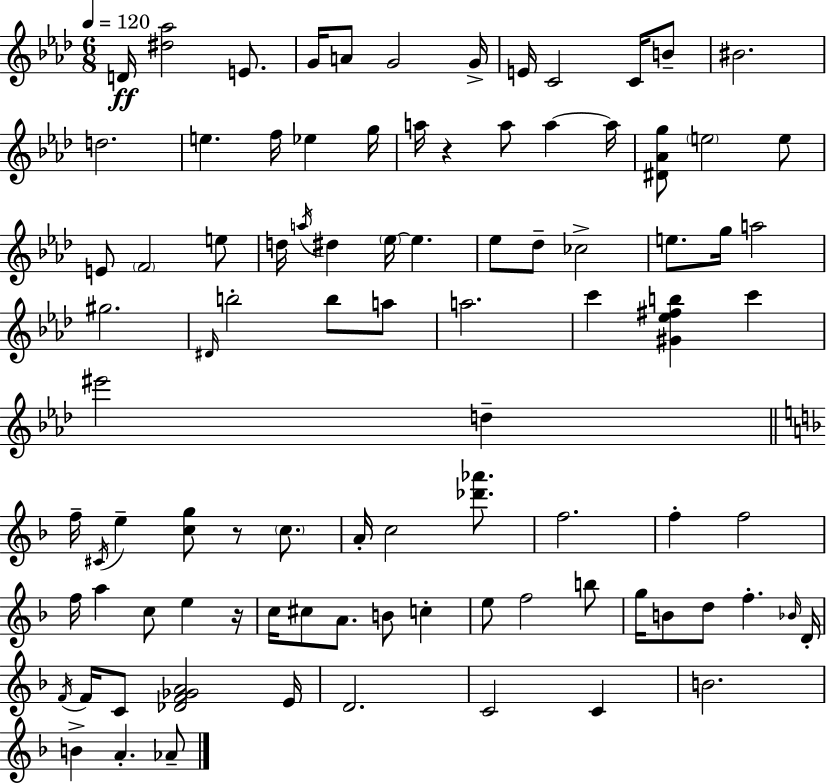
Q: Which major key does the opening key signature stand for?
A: Ab major